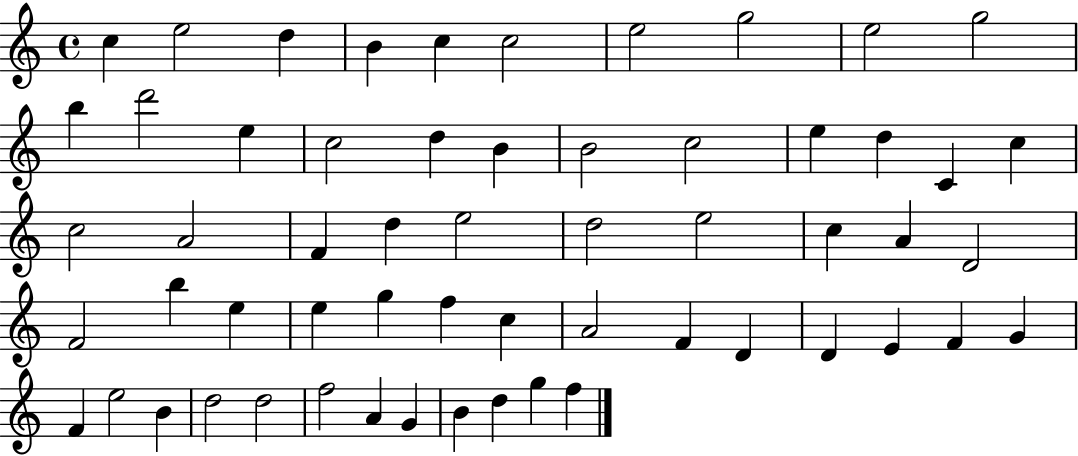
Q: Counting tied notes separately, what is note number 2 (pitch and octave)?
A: E5